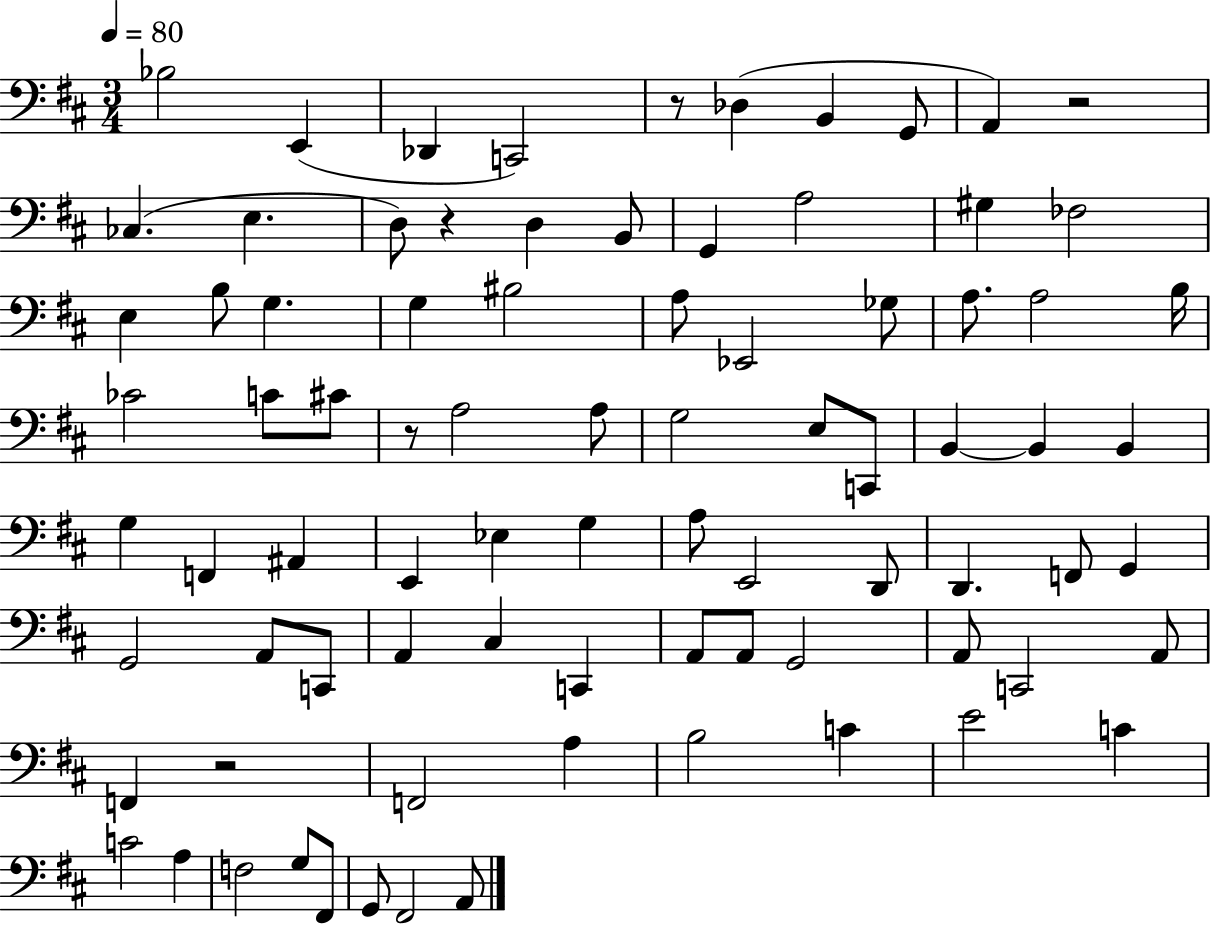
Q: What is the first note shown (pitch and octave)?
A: Bb3